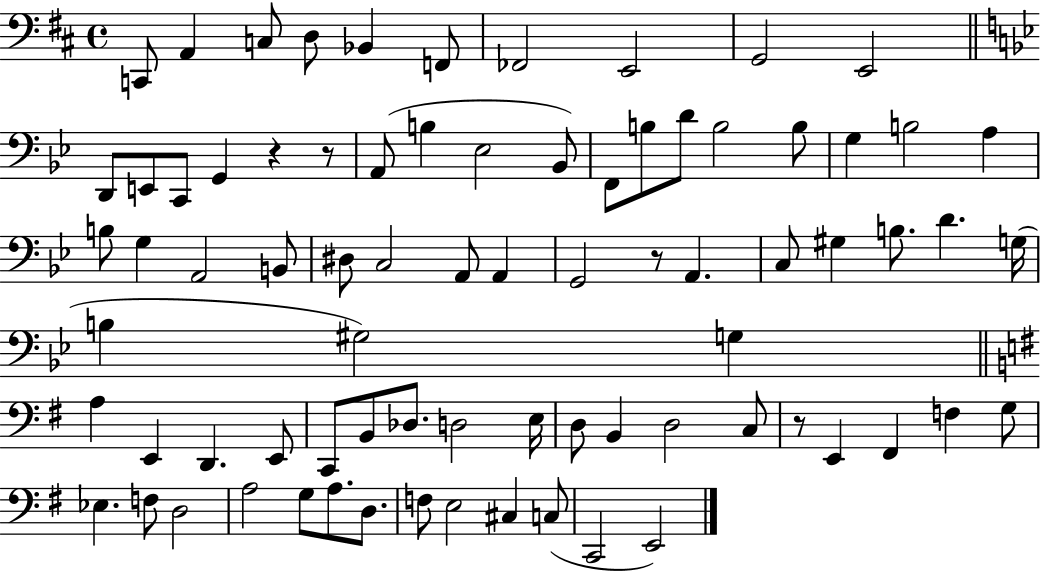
C2/e A2/q C3/e D3/e Bb2/q F2/e Fb2/h E2/h G2/h E2/h D2/e E2/e C2/e G2/q R/q R/e A2/e B3/q Eb3/h Bb2/e F2/e B3/e D4/e B3/h B3/e G3/q B3/h A3/q B3/e G3/q A2/h B2/e D#3/e C3/h A2/e A2/q G2/h R/e A2/q. C3/e G#3/q B3/e. D4/q. G3/s B3/q G#3/h G3/q A3/q E2/q D2/q. E2/e C2/e B2/e Db3/e. D3/h E3/s D3/e B2/q D3/h C3/e R/e E2/q F#2/q F3/q G3/e Eb3/q. F3/e D3/h A3/h G3/e A3/e. D3/e. F3/e E3/h C#3/q C3/e C2/h E2/h